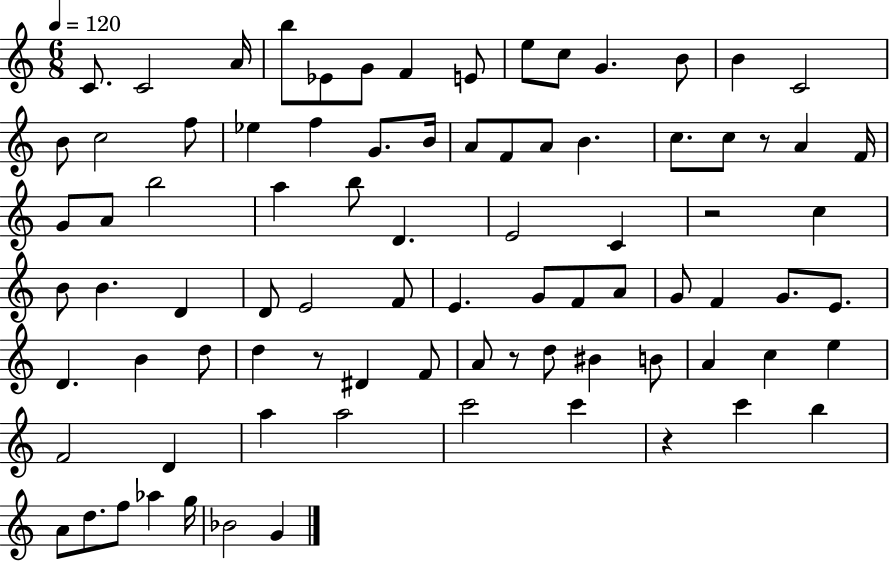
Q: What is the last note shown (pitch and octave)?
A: G4